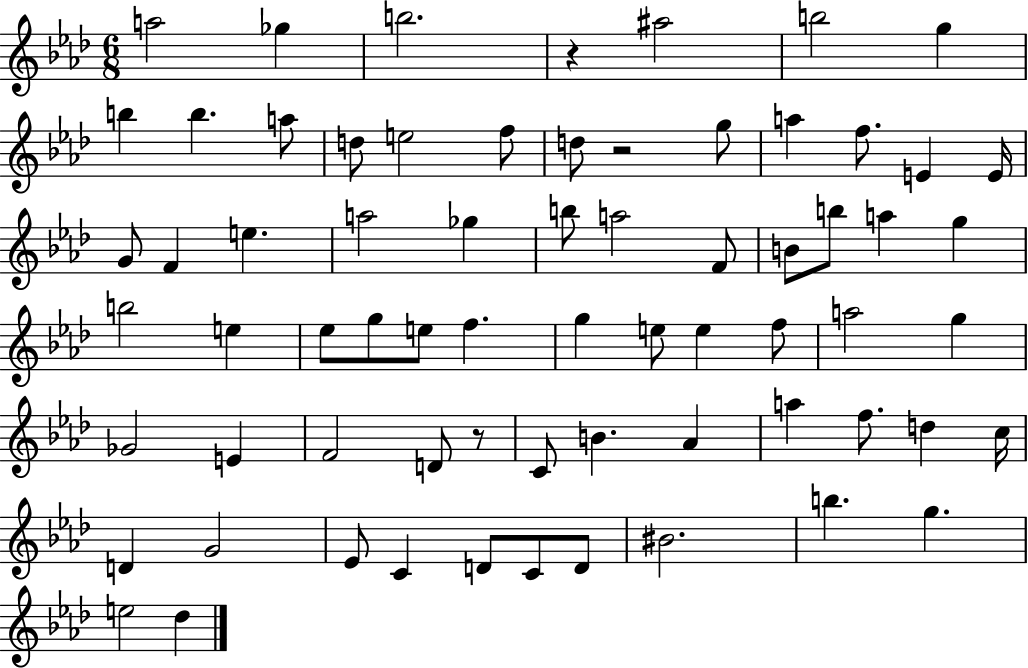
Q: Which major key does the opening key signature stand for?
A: Ab major